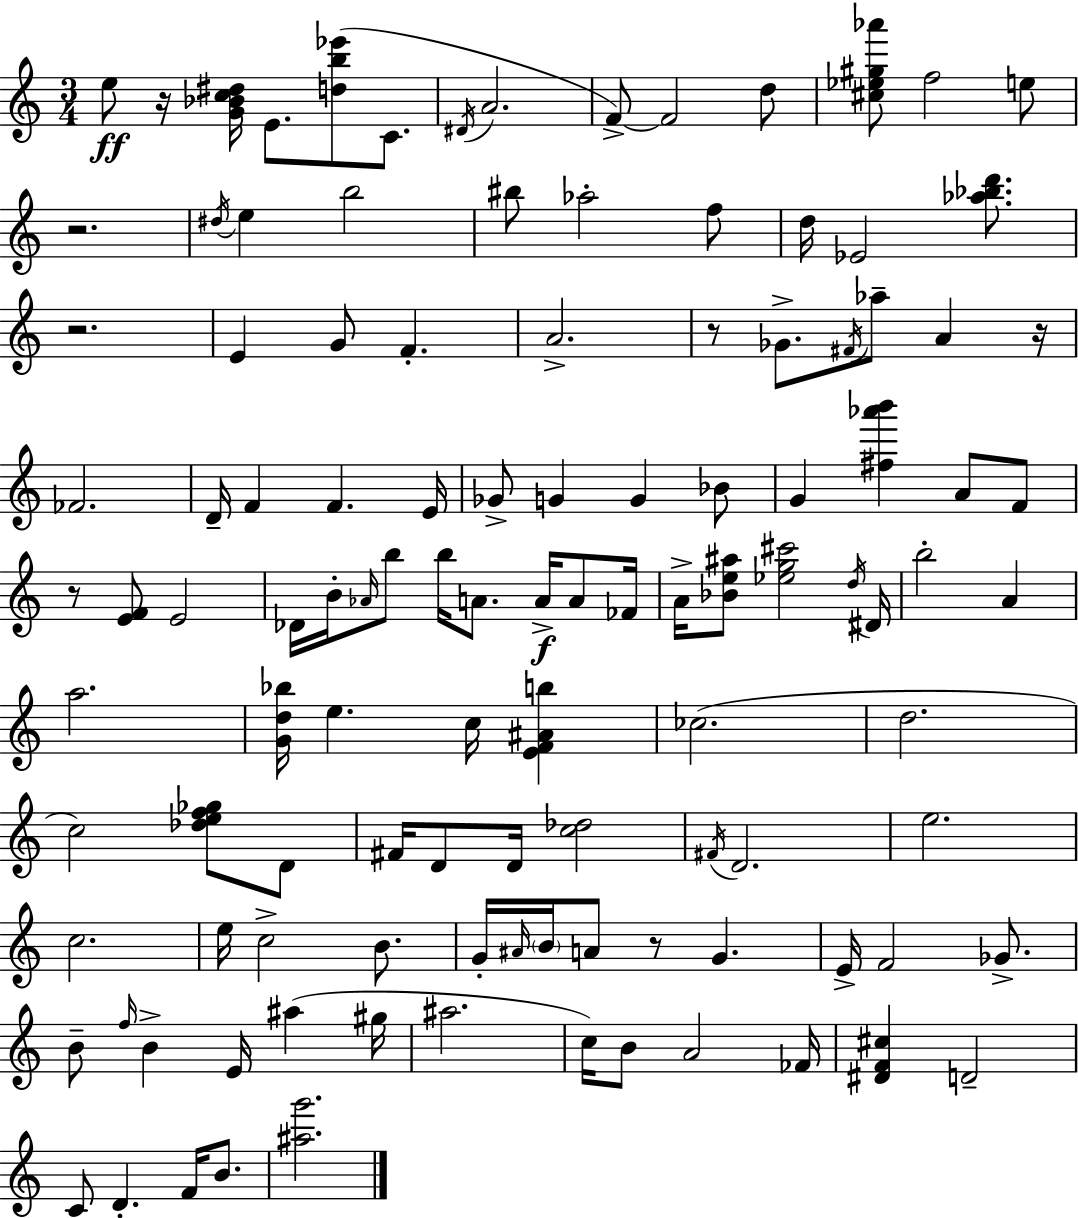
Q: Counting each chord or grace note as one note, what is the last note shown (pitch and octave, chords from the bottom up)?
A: [A#5,G6]